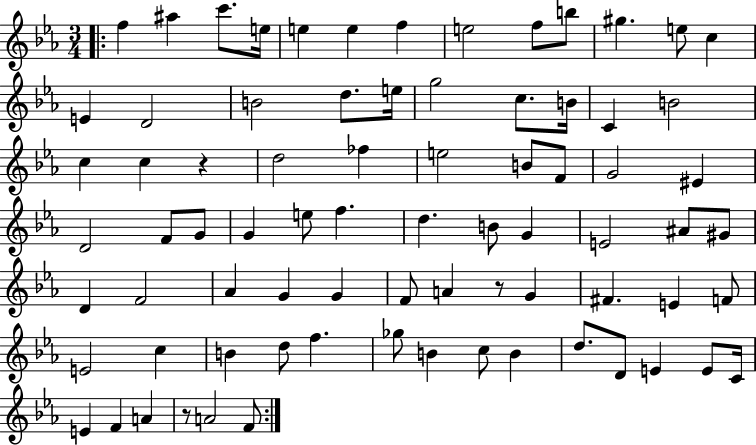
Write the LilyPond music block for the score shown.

{
  \clef treble
  \numericTimeSignature
  \time 3/4
  \key ees \major
  \repeat volta 2 { \bar ".|:" f''4 ais''4 c'''8. e''16 | e''4 e''4 f''4 | e''2 f''8 b''8 | gis''4. e''8 c''4 | \break e'4 d'2 | b'2 d''8. e''16 | g''2 c''8. b'16 | c'4 b'2 | \break c''4 c''4 r4 | d''2 fes''4 | e''2 b'8 f'8 | g'2 eis'4 | \break d'2 f'8 g'8 | g'4 e''8 f''4. | d''4. b'8 g'4 | e'2 ais'8 gis'8 | \break d'4 f'2 | aes'4 g'4 g'4 | f'8 a'4 r8 g'4 | fis'4. e'4 f'8 | \break e'2 c''4 | b'4 d''8 f''4. | ges''8 b'4 c''8 b'4 | d''8. d'8 e'4 e'8 c'16 | \break e'4 f'4 a'4 | r8 a'2 f'8 | }
}